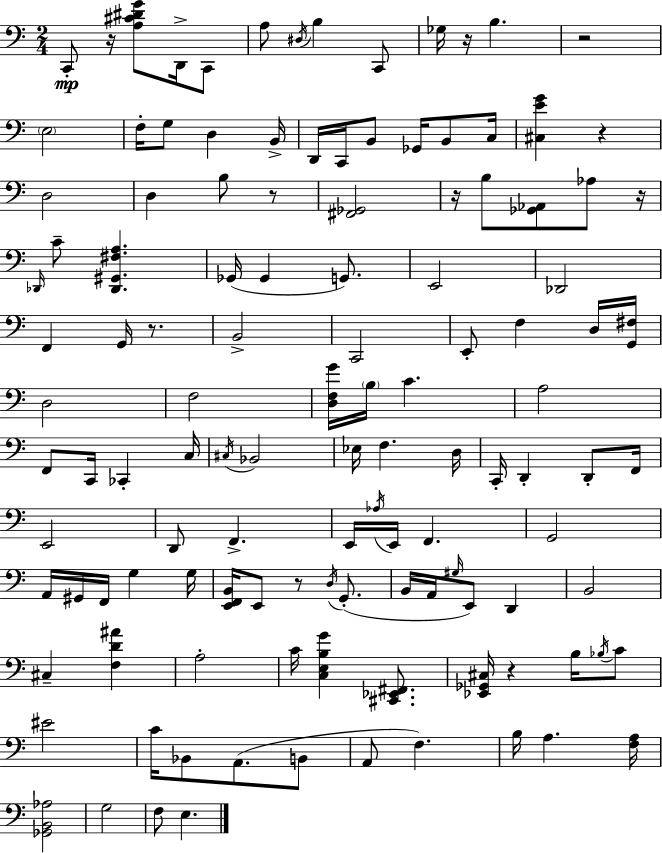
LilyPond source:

{
  \clef bass
  \numericTimeSignature
  \time 2/4
  \key c \major
  c,8-.\mp r16 <a cis' dis' g'>8 d,16-> c,8 | a8 \acciaccatura { dis16 } b4 c,8 | ges16 r16 b4. | r2 | \break \parenthesize e2 | f16-. g8 d4 b,16-> | d,16 c,16 b,8 ges,16 b,8 c16 | <cis e' g'>4 r4 | \break d2 | d4 b8 r8 | <fis, ges,>2 | r16 b8 <ges, aes,>8 aes8 r16 | \break \grace { des,16 } c'8-- <des, gis, fis a>4. | ges,16( ges,4 g,8.) | e,2 | des,2 | \break f,4 g,16 r8. | b,2-> | c,2 | e,8-. f4 d16 <g, fis>16 | \break d2 | f2 | <d f g'>16 \parenthesize b16 c'4. | a2 | \break f,8 c,16 ces,4-. c16 | \acciaccatura { cis16 } bes,2 | ees16 f4. d16 | c,16-. d,4-. d,8-. f,16 | \break e,2 | d,8 f,4.-> | e,16 \acciaccatura { aes16 } e,16 f,4. | g,2 | \break a,16 gis,16 f,16 g4 g16 | <e, f, b,>16 e,8 r8 \acciaccatura { d16 }( g,8.-. | b,16 a,16 \grace { gis16 }) e,8 d,4 | b,2 | \break cis4-- <f d' ais'>4 | a2-. | c'16 <c e b g'>4 <cis, ees, fis,>8. | <ees, ges, cis>16 r4 b16 \acciaccatura { bes16 } c'8 | \break eis'2 | c'16 bes,8 a,8.( b,8 | a,8 f4.) | b16 a4. <f a>16 | \break <ges, b, aes>2 | g2 | f8 e4. | \bar "|."
}